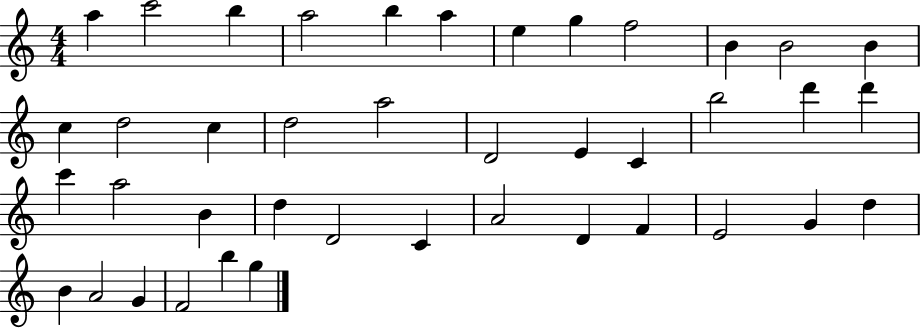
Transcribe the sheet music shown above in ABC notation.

X:1
T:
M:4/4
L:1/8
K:C
a2 c'4 b2 | a4 b2 a2 | e2 g2 f4 | B2 B4 B2 |
c2 d4 c2 | d4 a4 | D4 E2 C2 | b4 d'2 d'2 |
c'2 a4 B2 | d2 D4 C2 | A4 D2 F2 | E4 G2 d2 |
B2 A4 G2 | F4 b2 g2 |]